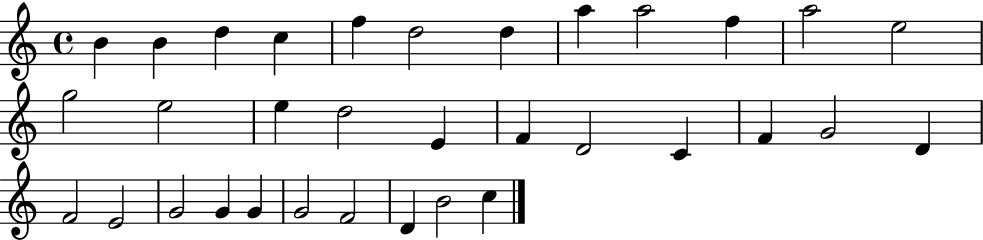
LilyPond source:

{
  \clef treble
  \time 4/4
  \defaultTimeSignature
  \key c \major
  b'4 b'4 d''4 c''4 | f''4 d''2 d''4 | a''4 a''2 f''4 | a''2 e''2 | \break g''2 e''2 | e''4 d''2 e'4 | f'4 d'2 c'4 | f'4 g'2 d'4 | \break f'2 e'2 | g'2 g'4 g'4 | g'2 f'2 | d'4 b'2 c''4 | \break \bar "|."
}